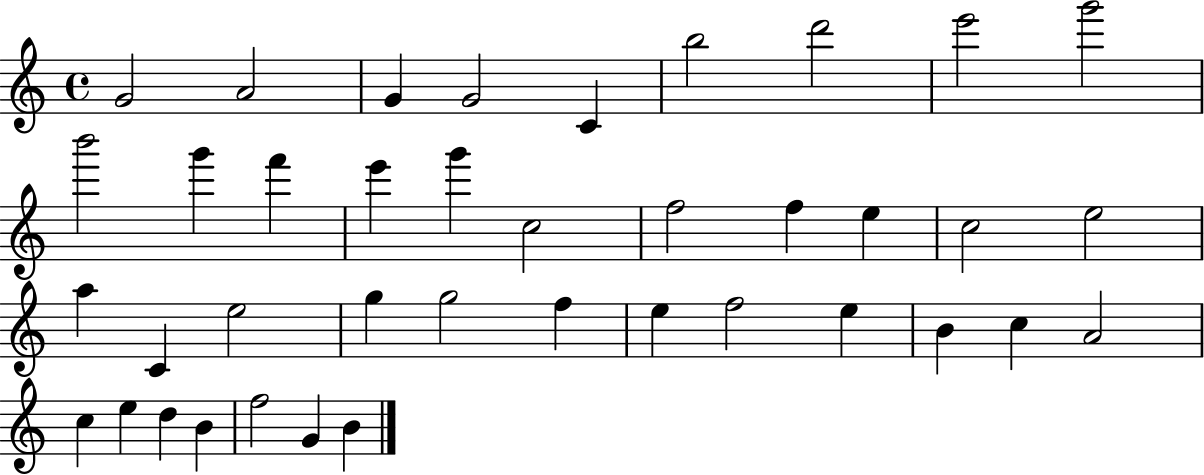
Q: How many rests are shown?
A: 0